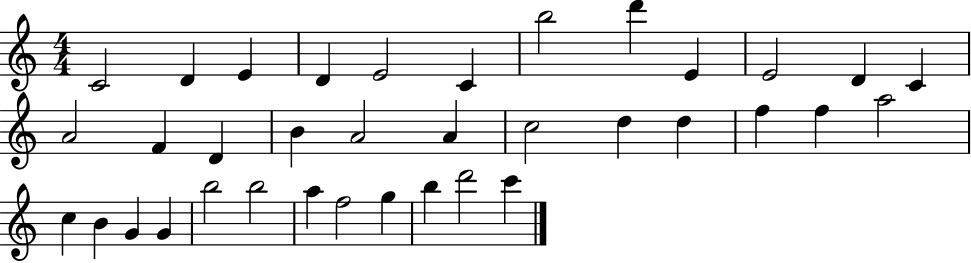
{
  \clef treble
  \numericTimeSignature
  \time 4/4
  \key c \major
  c'2 d'4 e'4 | d'4 e'2 c'4 | b''2 d'''4 e'4 | e'2 d'4 c'4 | \break a'2 f'4 d'4 | b'4 a'2 a'4 | c''2 d''4 d''4 | f''4 f''4 a''2 | \break c''4 b'4 g'4 g'4 | b''2 b''2 | a''4 f''2 g''4 | b''4 d'''2 c'''4 | \break \bar "|."
}